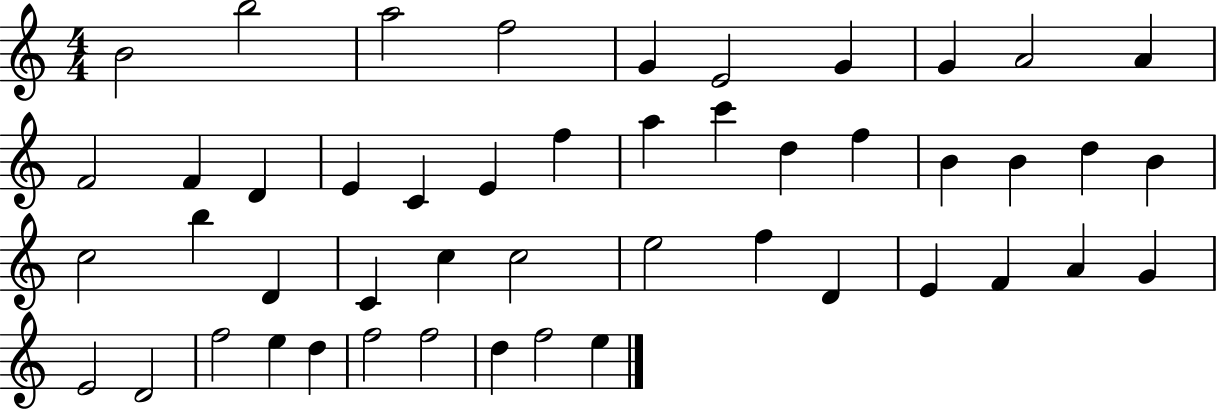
X:1
T:
M:4/4
L:1/8
K:C
B4 b4 | a4 f4 | G2 E4 G2 | G2 A4 A2 |
F4 F2 D2 | E2 C2 E2 f2 | a2 c'2 d2 f2 | B2 B2 d2 B2 |
c4 b2 D2 | C2 c2 c4 | e4 f2 D2 | E2 F2 A2 G2 |
E4 D4 | f4 e2 d2 | f4 f4 | d2 f4 e2 |]